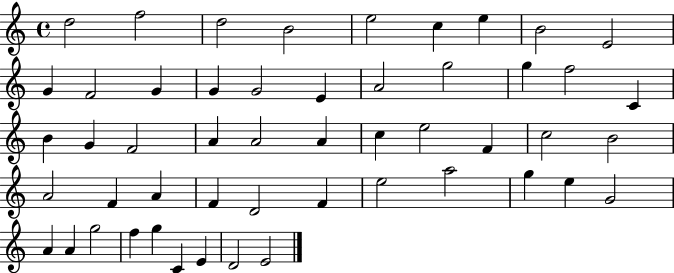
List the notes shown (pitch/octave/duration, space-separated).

D5/h F5/h D5/h B4/h E5/h C5/q E5/q B4/h E4/h G4/q F4/h G4/q G4/q G4/h E4/q A4/h G5/h G5/q F5/h C4/q B4/q G4/q F4/h A4/q A4/h A4/q C5/q E5/h F4/q C5/h B4/h A4/h F4/q A4/q F4/q D4/h F4/q E5/h A5/h G5/q E5/q G4/h A4/q A4/q G5/h F5/q G5/q C4/q E4/q D4/h E4/h